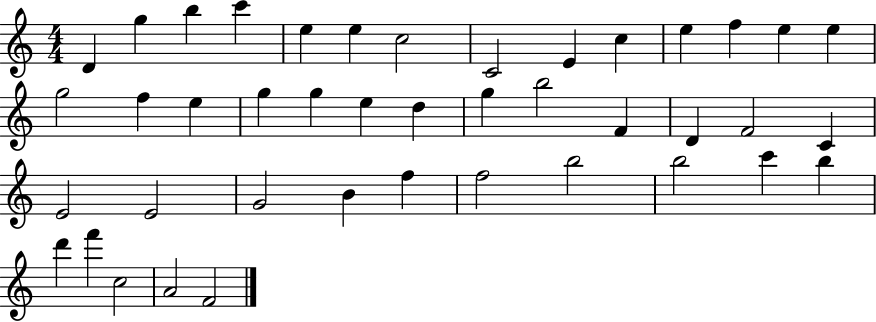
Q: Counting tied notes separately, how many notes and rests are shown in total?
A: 42